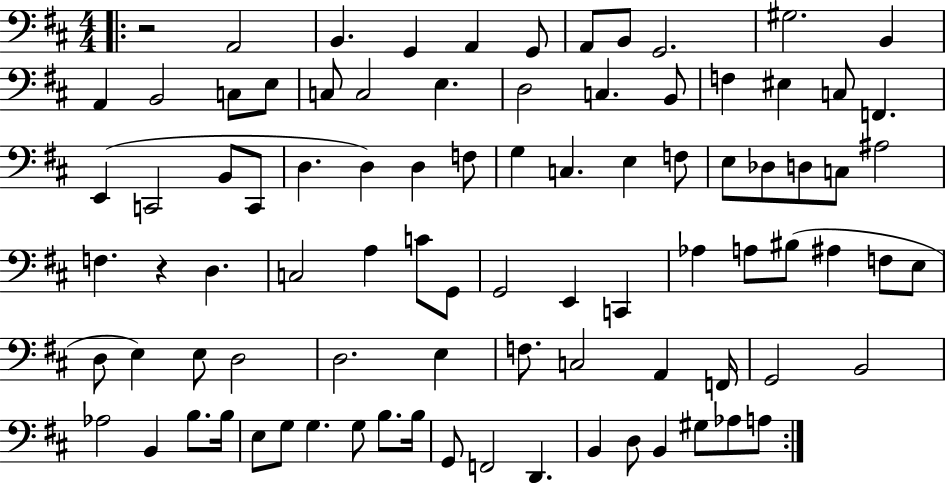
R/h A2/h B2/q. G2/q A2/q G2/e A2/e B2/e G2/h. G#3/h. B2/q A2/q B2/h C3/e E3/e C3/e C3/h E3/q. D3/h C3/q. B2/e F3/q E#3/q C3/e F2/q. E2/q C2/h B2/e C2/e D3/q. D3/q D3/q F3/e G3/q C3/q. E3/q F3/e E3/e Db3/e D3/e C3/e A#3/h F3/q. R/q D3/q. C3/h A3/q C4/e G2/e G2/h E2/q C2/q Ab3/q A3/e B#3/e A#3/q F3/e E3/e D3/e E3/q E3/e D3/h D3/h. E3/q F3/e. C3/h A2/q F2/s G2/h B2/h Ab3/h B2/q B3/e. B3/s E3/e G3/e G3/q. G3/e B3/e. B3/s G2/e F2/h D2/q. B2/q D3/e B2/q G#3/e Ab3/e A3/e